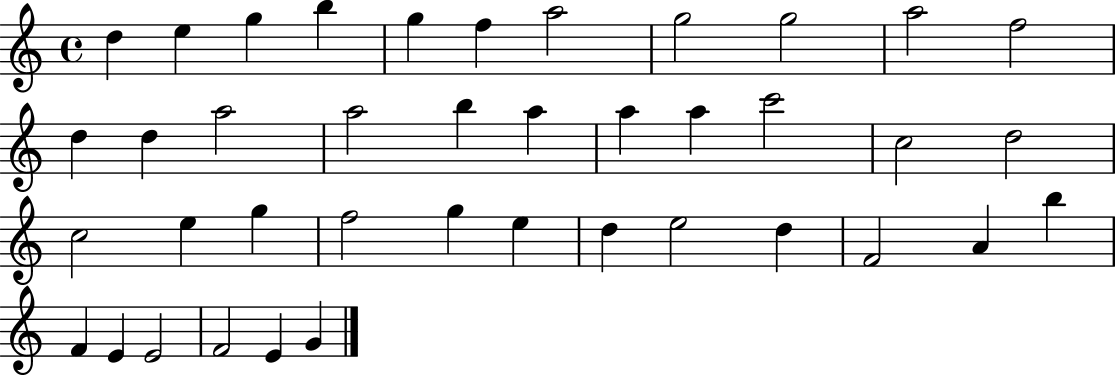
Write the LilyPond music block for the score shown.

{
  \clef treble
  \time 4/4
  \defaultTimeSignature
  \key c \major
  d''4 e''4 g''4 b''4 | g''4 f''4 a''2 | g''2 g''2 | a''2 f''2 | \break d''4 d''4 a''2 | a''2 b''4 a''4 | a''4 a''4 c'''2 | c''2 d''2 | \break c''2 e''4 g''4 | f''2 g''4 e''4 | d''4 e''2 d''4 | f'2 a'4 b''4 | \break f'4 e'4 e'2 | f'2 e'4 g'4 | \bar "|."
}